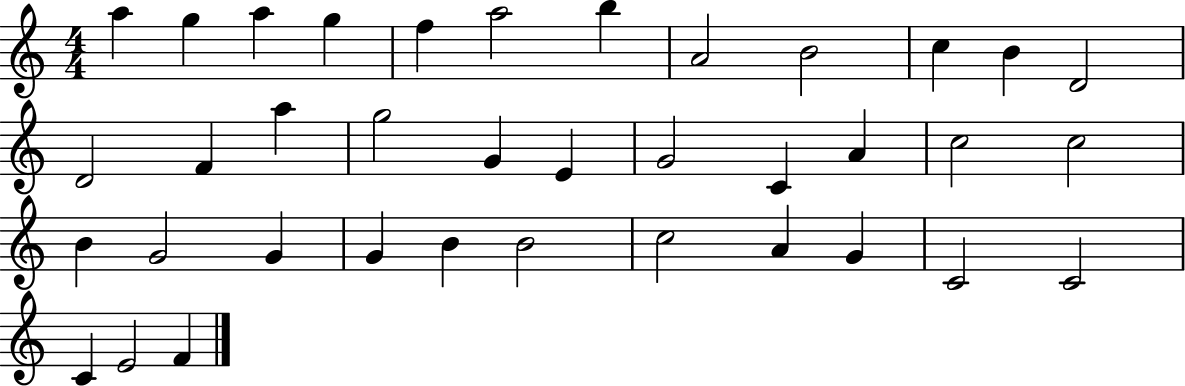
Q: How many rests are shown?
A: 0